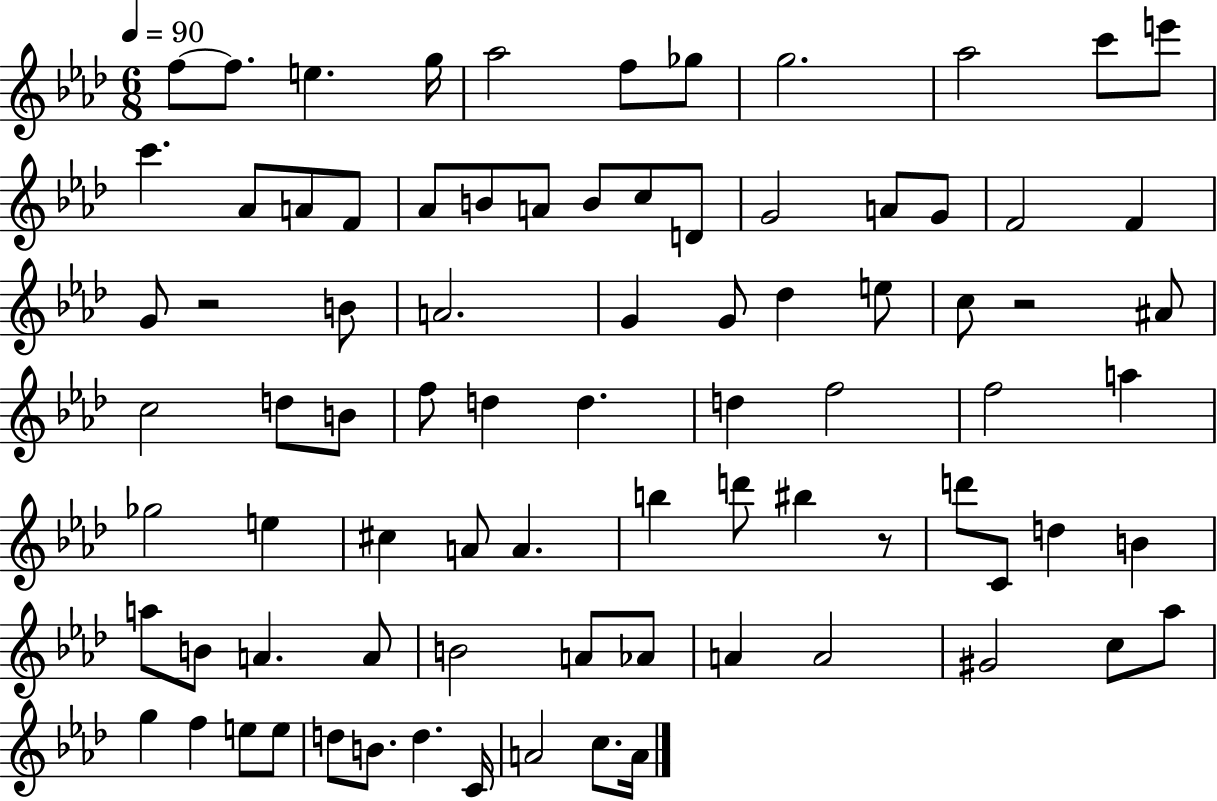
F5/e F5/e. E5/q. G5/s Ab5/h F5/e Gb5/e G5/h. Ab5/h C6/e E6/e C6/q. Ab4/e A4/e F4/e Ab4/e B4/e A4/e B4/e C5/e D4/e G4/h A4/e G4/e F4/h F4/q G4/e R/h B4/e A4/h. G4/q G4/e Db5/q E5/e C5/e R/h A#4/e C5/h D5/e B4/e F5/e D5/q D5/q. D5/q F5/h F5/h A5/q Gb5/h E5/q C#5/q A4/e A4/q. B5/q D6/e B#5/q R/e D6/e C4/e D5/q B4/q A5/e B4/e A4/q. A4/e B4/h A4/e Ab4/e A4/q A4/h G#4/h C5/e Ab5/e G5/q F5/q E5/e E5/e D5/e B4/e. D5/q. C4/s A4/h C5/e. A4/s